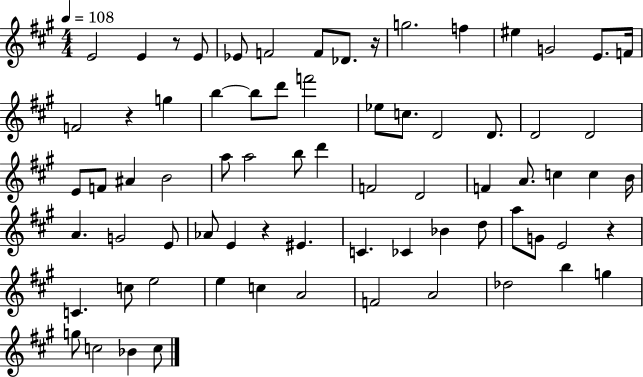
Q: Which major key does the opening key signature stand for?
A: A major